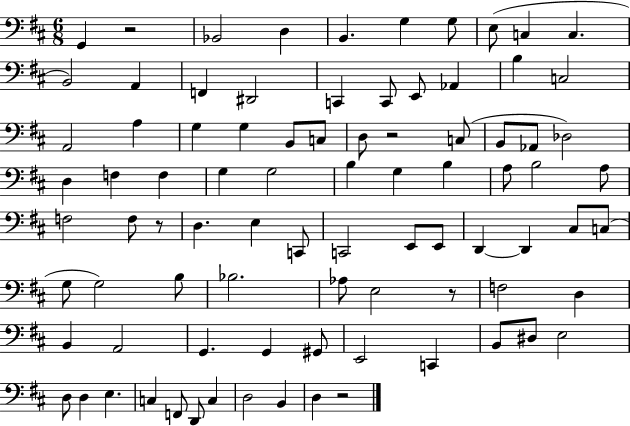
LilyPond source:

{
  \clef bass
  \numericTimeSignature
  \time 6/8
  \key d \major
  g,4 r2 | bes,2 d4 | b,4. g4 g8 | e8( c4 c4. | \break b,2) a,4 | f,4 dis,2 | c,4 c,8 e,8 aes,4 | b4 c2 | \break a,2 a4 | g4 g4 b,8 c8 | d8 r2 c8( | b,8 aes,8 des2) | \break d4 f4 f4 | g4 g2 | b4 g4 b4 | a8 b2 a8 | \break f2 f8 r8 | d4. e4 c,8 | c,2 e,8 e,8 | d,4~ d,4 cis8 c8( | \break g8 g2) b8 | bes2. | aes8 e2 r8 | f2 d4 | \break b,4 a,2 | g,4. g,4 gis,8 | e,2 c,4 | b,8 dis8 e2 | \break d8 d4 e4. | c4 f,8 d,8 c4 | d2 b,4 | d4 r2 | \break \bar "|."
}